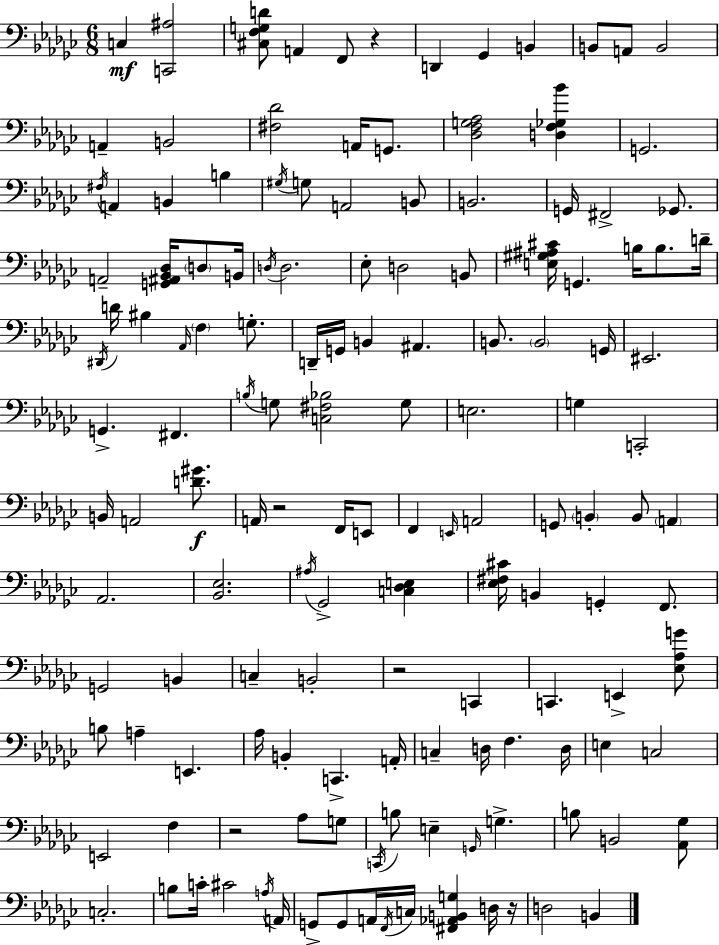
X:1
T:
M:6/8
L:1/8
K:Ebm clef=bass
!mf!=C,2 [=C,,^A,]4 | [^C,F,=G,=D] =A,,2 F,, z2 | =D,,2 G,,2 =B,,2 | =B,, =A,, =B,,4 |
!tenuto!=A,,2 =B,,4 | [^F,D]4 =A,,/2 =G,,3/2 | [D,F,=G,A,]4 [=D,F,_G,B]2 | =G,,6 |
{/^F,/2} =A,,2 =B,,2 =B,2 | {/^G,/2} =G, =A,,4 =B,, | =B,,6 | =G,,/2 !accent!^F,,4 _G,,3/2 |
!tenuto!=A,,4 [=G,,^A,,B,,D,]/2 =D, =B,,/2 | {/=D,/2} =D,6 | .E, =D,4 =B,, | [=E,^G,^A,^C]/2 =G,,3 =B,/2 =B,3/2 !tenuto!=D/2 |
{/^D,,/2} =D/2 ^B,2 {A,,/2} F,2 .=G,3/2 | !tenuto!=D,,/2 =G,,/2 =B,,2 ^A,,3 | =B,,3/2 =B,,4 =G,,/2 | ^E,,6 |
!accent!=G,,3 ^F,,3 | {/=B,/2} =G, [=C,^F,_B,]4 =G, | =E,6 | =G,2 .=C,,4 |
=B,,/2 =A,,4 !f![=D^G]3/2 | =A,,/2 z4 F,,/2 =E,, | F,,2 {=E,,/2} =A,,4 | =G,, .=B,,2 =B,, =A,,2 |
A,,6 | [B,,E,]6 | {/^A,/2} !accent!G,,4 [=C,D,=E,]2 | [E,^F,^C]/2 =B,,2 .=G,,2 =F,,3/2 |
=G,,4 =B,,2 | !tenuto!=C,2 .=B,,4 | z4 =C,,2 | =C,,3 !accent!=E,,2 [_E,A,=G] |
=B, !tenuto!=A,2 =E,,3 | A,/2 .=B,,2 !accent!=C,,3 .=A,,/2 | !tenuto!=C,2 =D,/2 F,3 =D,/2 | =E,2 =C,4 |
=E,,4 F,2 | z4 A, =G, | {/=C,,/2} =B, !tenuto!=E,2 {=G,,/2} !accent!=G,3 | =B, =B,,4 [A,,G,] |
.=C,6 | =B, .=C/2 ^C4 {/=A,/2} =A,,/2 | !accent!=G,, =G,, =A,,/2 {/F,,/2} =C,/2 [^F,,_A,,=B,,=G,]2 =D,/2 z/2 | =D,4 =B,,2 |]